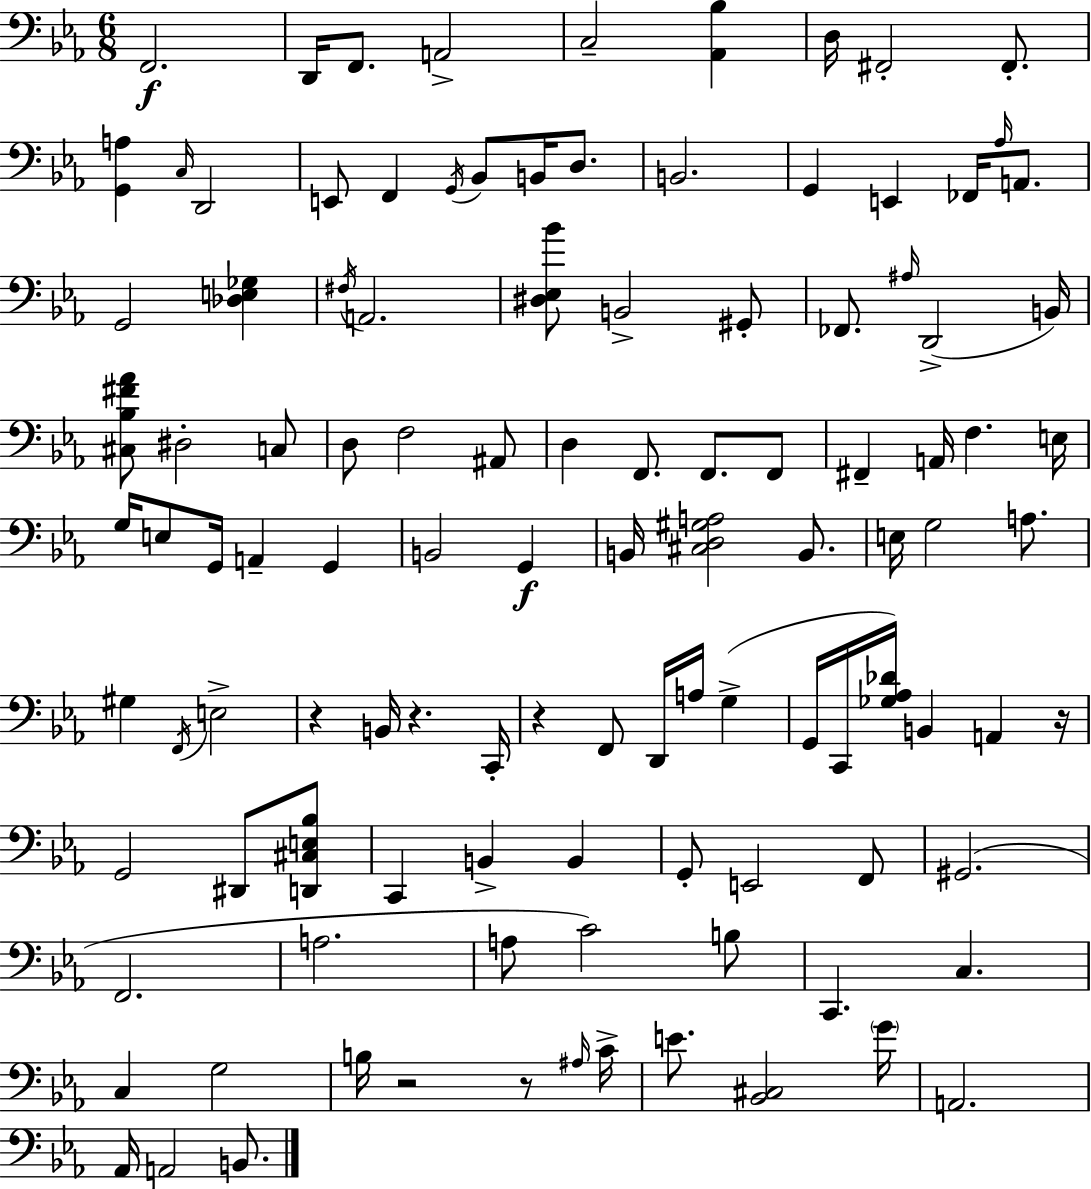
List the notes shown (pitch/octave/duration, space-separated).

F2/h. D2/s F2/e. A2/h C3/h [Ab2,Bb3]/q D3/s F#2/h F#2/e. [G2,A3]/q {C3/s} D2/h E2/e F2/q {G2/s} Bb2/e B2/s D3/e. B2/h. G2/q E2/q Fb2/s {Ab3/s} A2/e. G2/h [Db3,E3,Gb3]/q {F#3/s} A2/h. [D#3,Eb3,Bb4]/e B2/h G#2/e Fb2/e. {A#3/s} D2/h B2/s [C#3,Bb3,F#4,Ab4]/e D#3/h C3/e D3/e F3/h A#2/e D3/q F2/e. F2/e. F2/e F#2/q A2/s F3/q. E3/s G3/s E3/e G2/s A2/q G2/q B2/h G2/q B2/s [C#3,D3,G#3,A3]/h B2/e. E3/s G3/h A3/e. G#3/q {F2/s} E3/h R/q B2/s R/q. C2/s R/q F2/e D2/s A3/s G3/q G2/s C2/s [Gb3,Ab3,Db4]/s B2/q A2/q R/s G2/h D#2/e [D2,C#3,E3,Bb3]/e C2/q B2/q B2/q G2/e E2/h F2/e G#2/h. F2/h. A3/h. A3/e C4/h B3/e C2/q. C3/q. C3/q G3/h B3/s R/h R/e {A#3/s} C4/s E4/e. [Bb2,C#3]/h G4/s A2/h. Ab2/s A2/h B2/e.